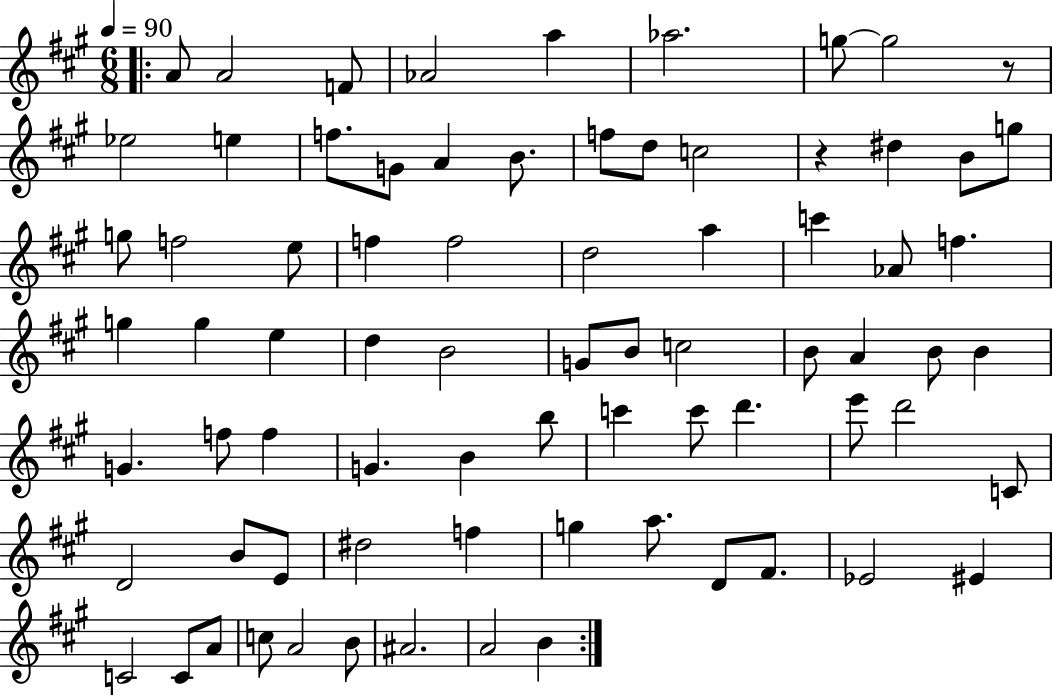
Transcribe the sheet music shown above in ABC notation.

X:1
T:
M:6/8
L:1/8
Q:1/4=90
K:A
|: A A4 =F | _A4 =a2 | _a6 | =g- =g4 z |
_e4 =e2 | =f3/2 =G A2 B3/2 | =f d =c4 | z2 ^d2 B =g |
=g =f4 e | =f2 =f4 | d4 a2 | =c'2 _A =f3 |
=g2 =g2 e2 | d2 B4 | =G B =c4 | B A2 B B2 |
=G3 =f =f2 | =G3 B2 b | =c'2 =c' d'3 | e' d'4 =C |
D4 B E | ^d4 =f2 | =g2 a3/2 D F3/2 | _E4 ^E2 |
=C4 =C A | =c A4 B | ^A6 | A4 B2 :|